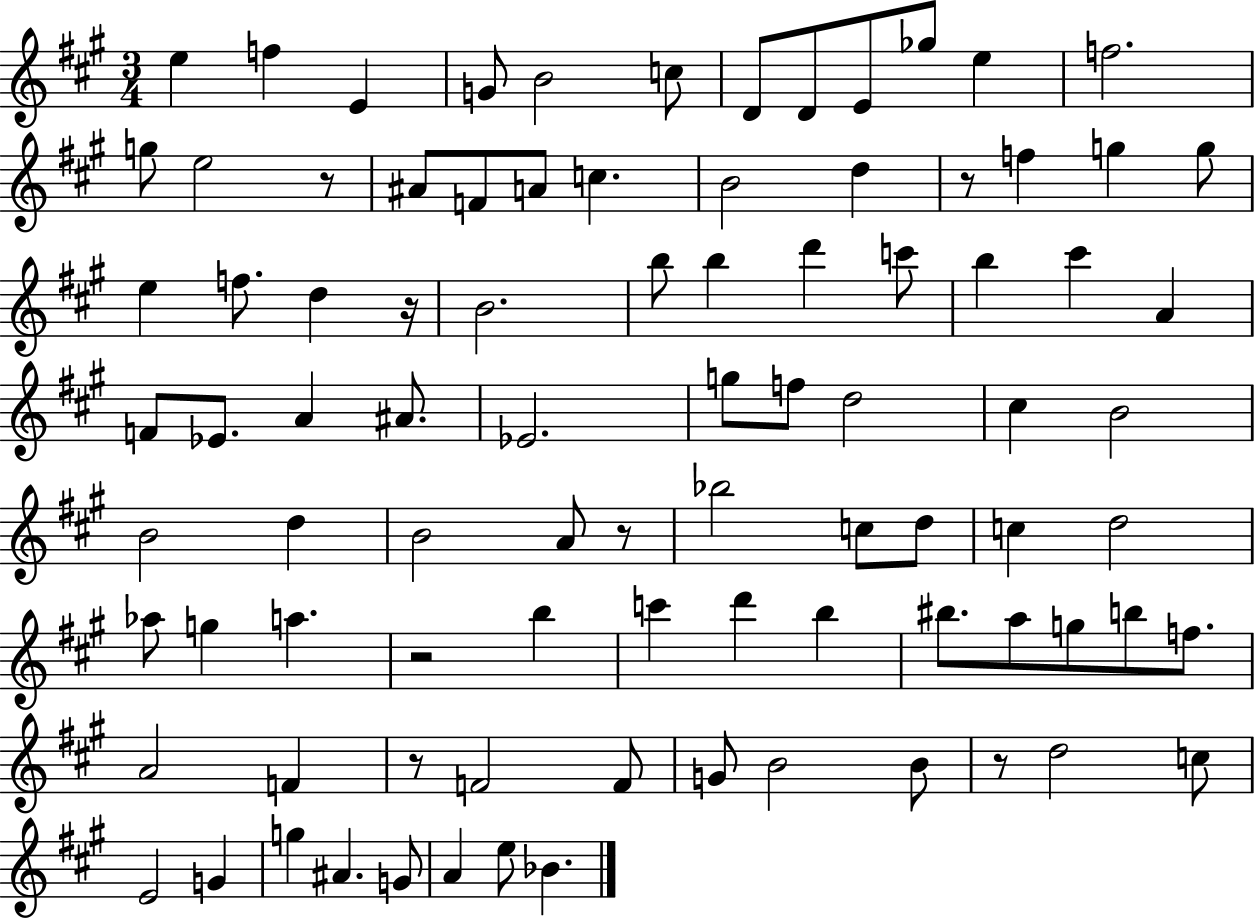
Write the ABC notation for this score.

X:1
T:
M:3/4
L:1/8
K:A
e2 =f2 E2 | =G B4 =c | D D E _g e2 | =f6 |
=g e4 z | ^A =F =A =c3 | B4 d2 | z =f2 =g2 =g |
e2 =f3/2 d2 z/2 | B6 | b b2 d'2 =c' | b2 c'2 A2 |
=F _E3/2 A2 ^A3/2 | _E6 | =g =f d4 | c2 B4 |
B4 d2 | B4 A z | _b4 =c d | =c2 d4 |
_a =g2 =a3 | z4 b2 | =c'2 d'2 b2 | ^b3/2 a =g =b =f3/2 |
A4 =F2 | z =F4 =F | =G B4 B | z d4 =c |
E4 =G2 | =g2 ^A3 =G | A2 e _B3 |]